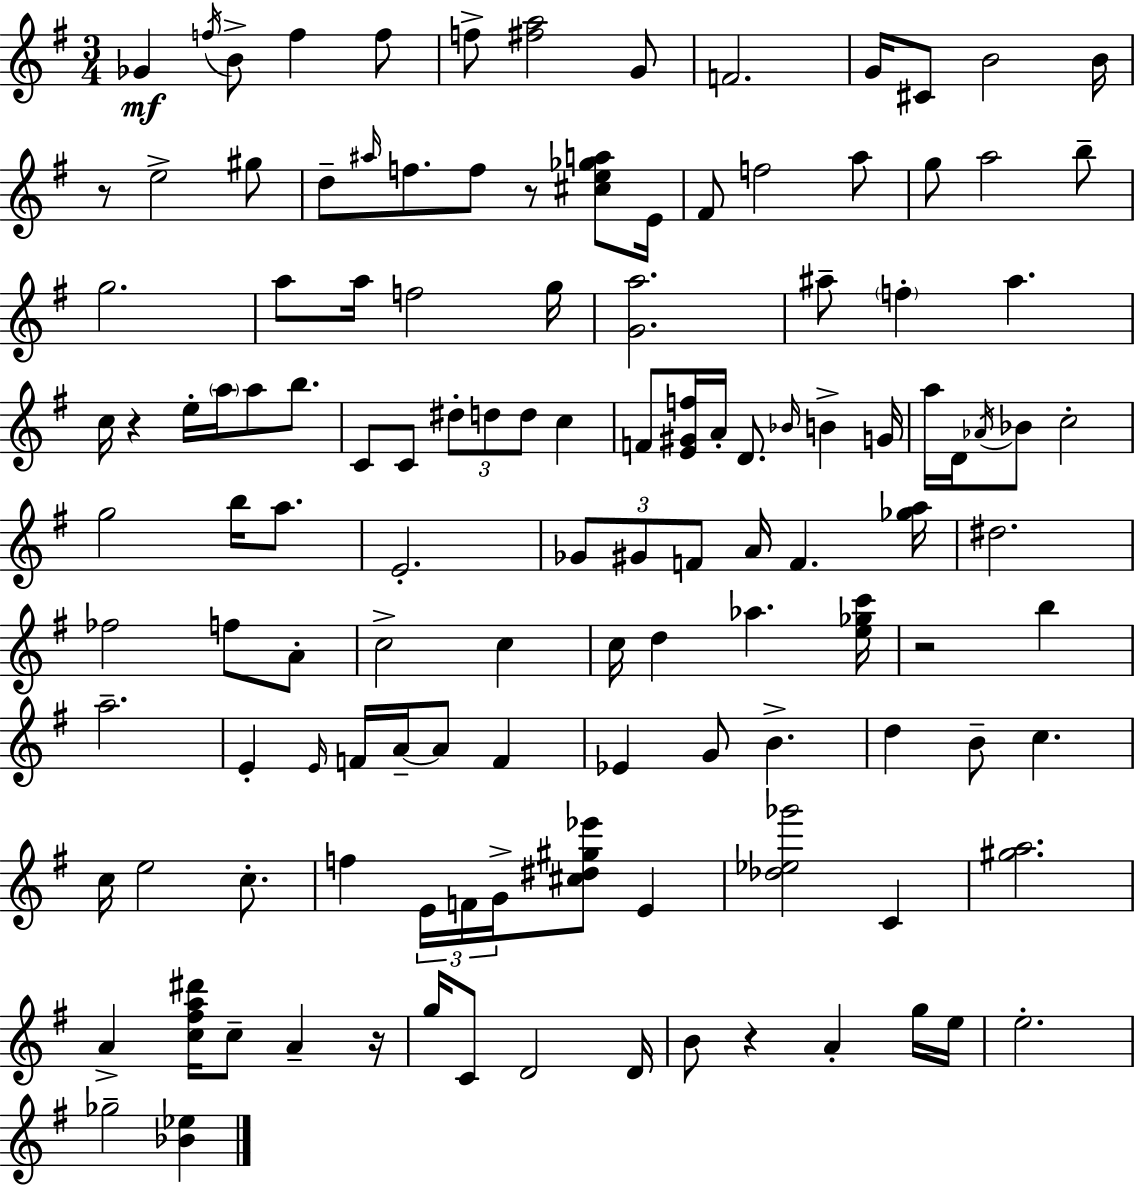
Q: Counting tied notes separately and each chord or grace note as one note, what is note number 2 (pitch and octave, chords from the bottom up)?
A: F5